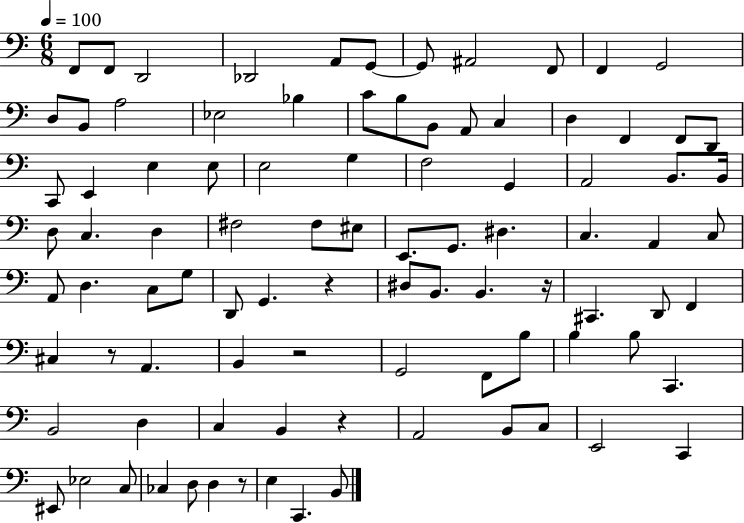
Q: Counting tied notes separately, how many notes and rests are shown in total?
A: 93